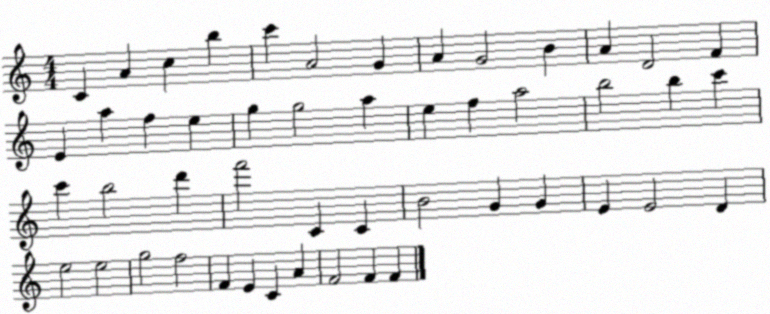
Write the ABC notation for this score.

X:1
T:
M:4/4
L:1/8
K:C
C2 A2 c2 b2 | c'2 A4 G2 | A2 G4 B2 | A2 D4 F2 |
E2 a2 f2 e2 | g2 g4 a2 | e2 f2 a4 | b4 b2 c'2 |
c'2 b4 d'2 | f'4 C2 C2 | B4 G2 G2 | E2 E4 D2 |
e4 e4 | g4 f4 | F2 E2 C2 A2 | F4 F2 F2 |]